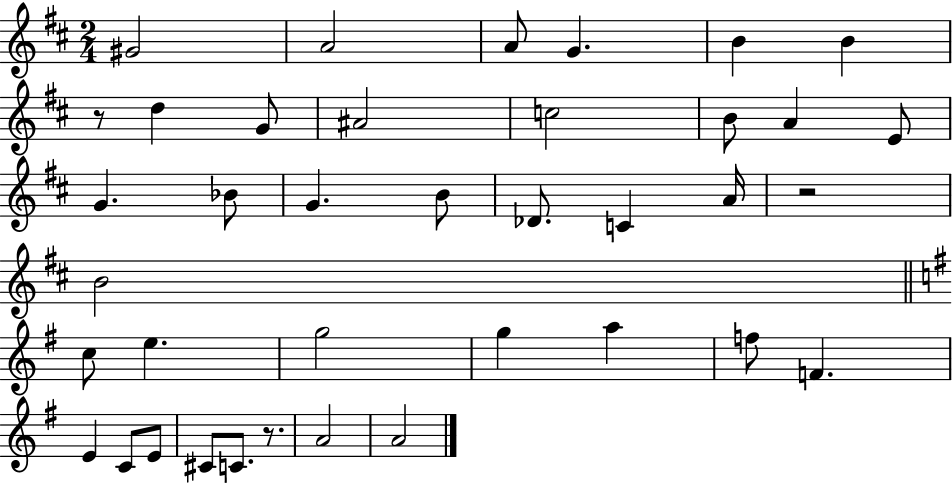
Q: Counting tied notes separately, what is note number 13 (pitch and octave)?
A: E4